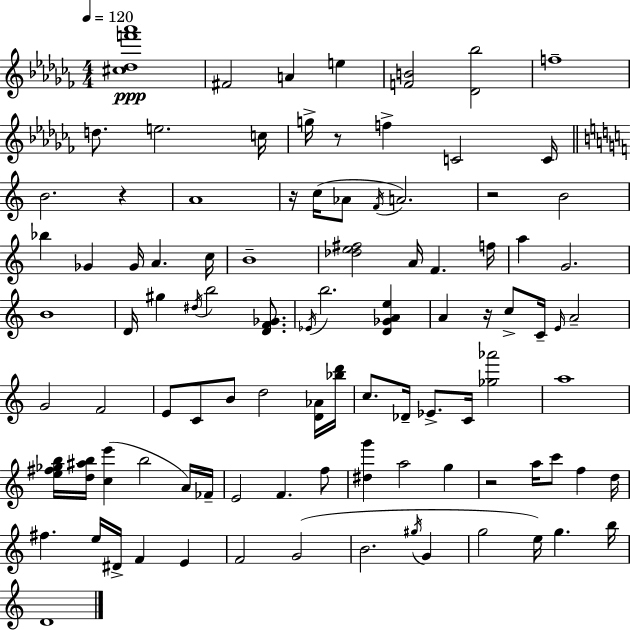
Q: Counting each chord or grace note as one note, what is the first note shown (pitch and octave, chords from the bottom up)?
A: [C#5,Db5,F6,Ab6]